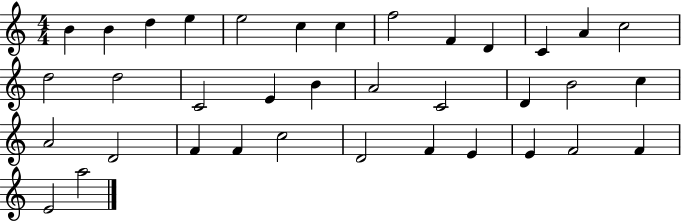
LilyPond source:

{
  \clef treble
  \numericTimeSignature
  \time 4/4
  \key c \major
  b'4 b'4 d''4 e''4 | e''2 c''4 c''4 | f''2 f'4 d'4 | c'4 a'4 c''2 | \break d''2 d''2 | c'2 e'4 b'4 | a'2 c'2 | d'4 b'2 c''4 | \break a'2 d'2 | f'4 f'4 c''2 | d'2 f'4 e'4 | e'4 f'2 f'4 | \break e'2 a''2 | \bar "|."
}